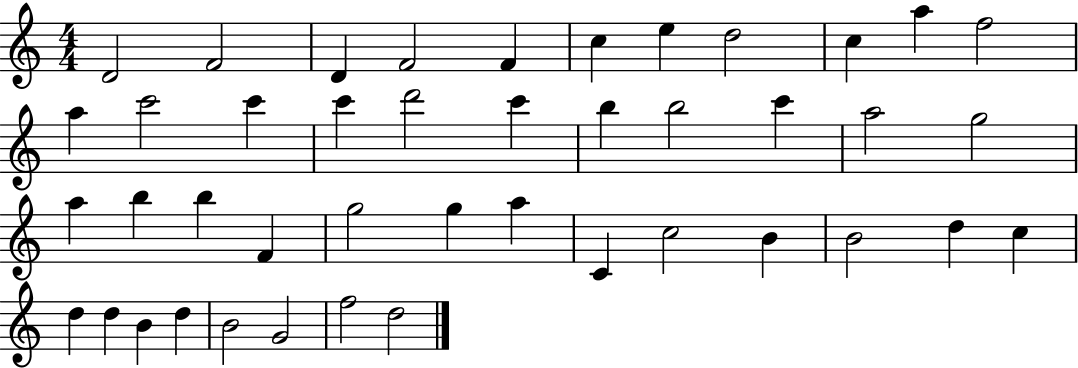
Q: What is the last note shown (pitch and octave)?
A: D5